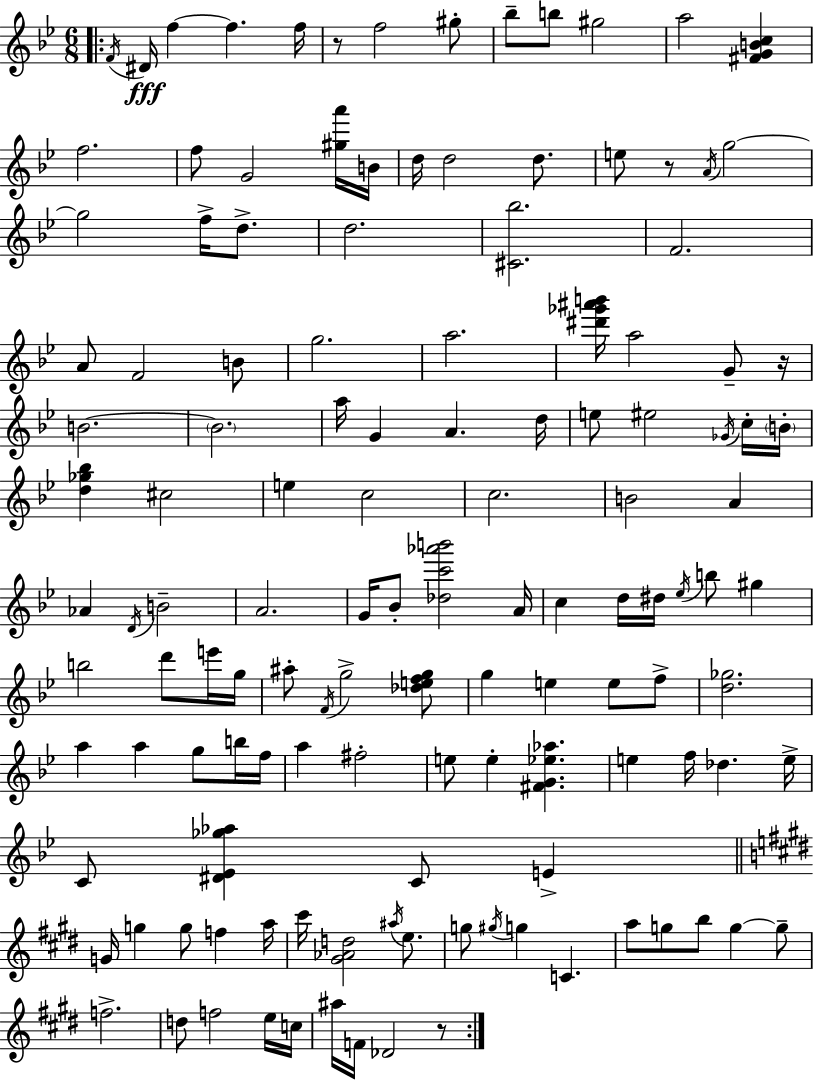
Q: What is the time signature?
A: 6/8